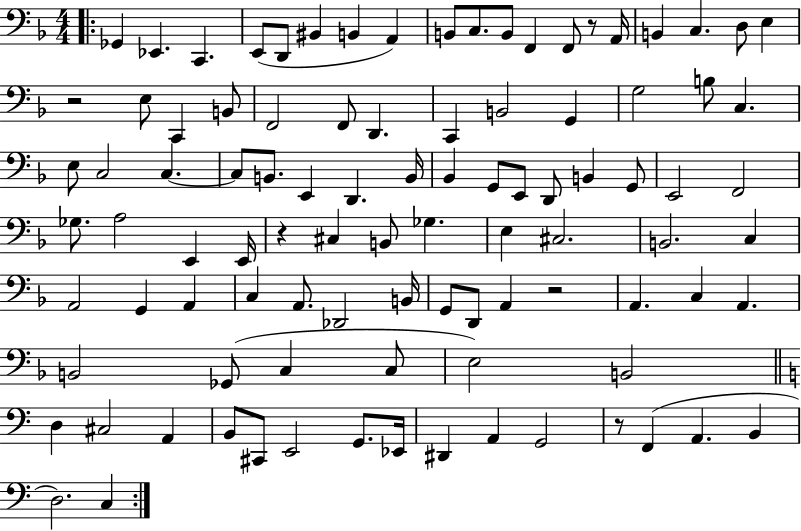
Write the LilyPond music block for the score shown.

{
  \clef bass
  \numericTimeSignature
  \time 4/4
  \key f \major
  \repeat volta 2 { \bar ".|:" ges,4 ees,4. c,4. | e,8( d,8 bis,4 b,4 a,4) | b,8 c8. b,8 f,4 f,8 r8 a,16 | b,4 c4. d8 e4 | \break r2 e8 c,4 b,8 | f,2 f,8 d,4. | c,4 b,2 g,4 | g2 b8 c4. | \break e8 c2 c4.~ | c8 b,8. e,4 d,4. b,16 | bes,4 g,8 e,8 d,8 b,4 g,8 | e,2 f,2 | \break ges8. a2 e,4 e,16 | r4 cis4 b,8 ges4. | e4 cis2. | b,2. c4 | \break a,2 g,4 a,4 | c4 a,8. des,2 b,16 | g,8 d,8 a,4 r2 | a,4. c4 a,4. | \break b,2 ges,8( c4 c8 | e2) b,2 | \bar "||" \break \key a \minor d4 cis2 a,4 | b,8 cis,8 e,2 g,8. ees,16 | dis,4 a,4 g,2 | r8 f,4( a,4. b,4 | \break d2.) c4 | }
}